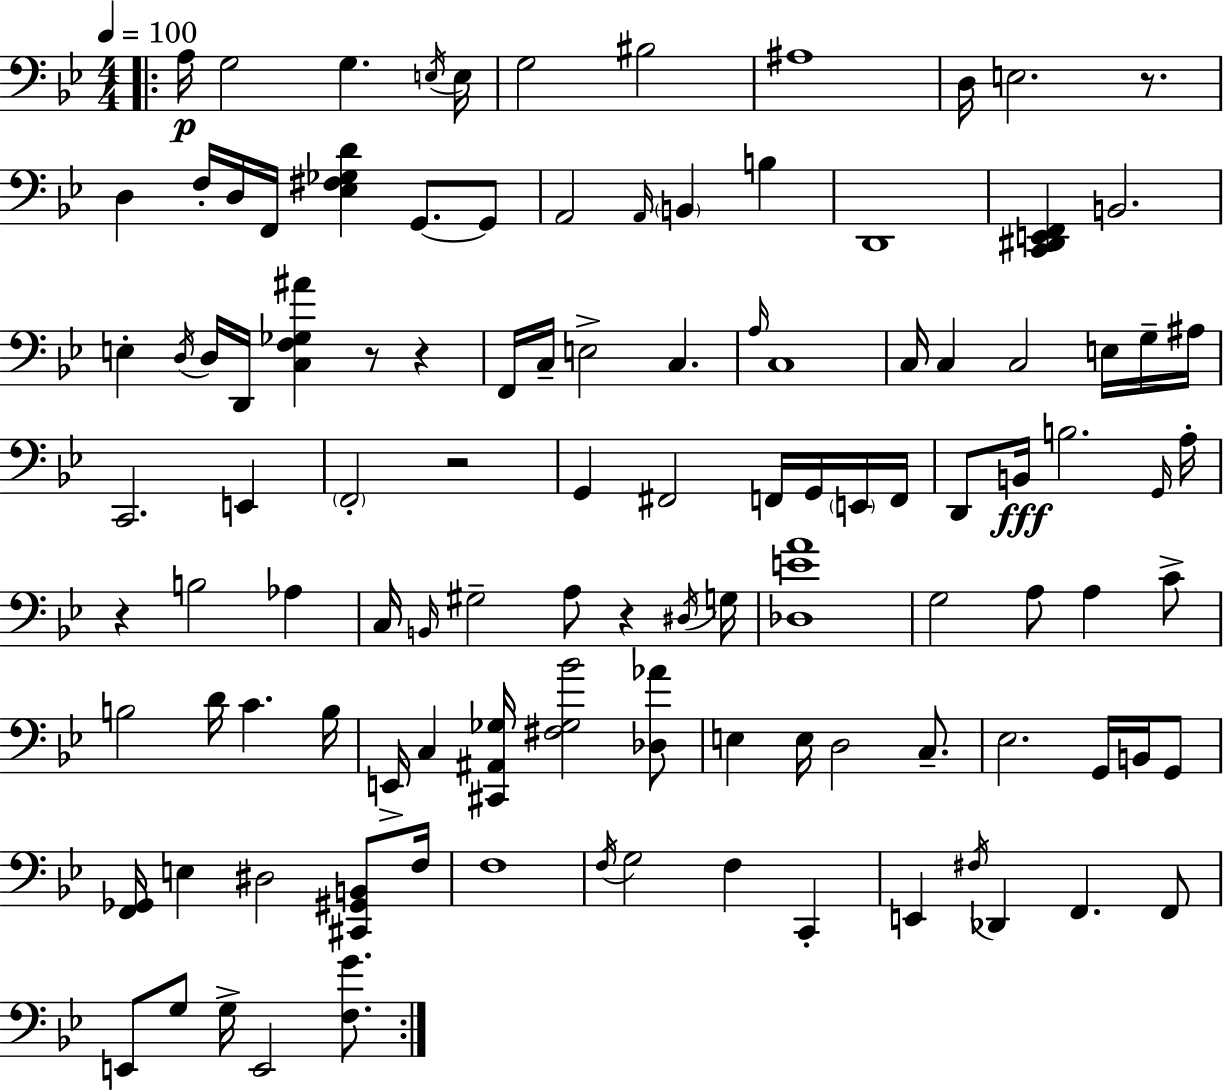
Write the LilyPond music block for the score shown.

{
  \clef bass
  \numericTimeSignature
  \time 4/4
  \key g \minor
  \tempo 4 = 100
  \repeat volta 2 { \bar ".|:" a16\p g2 g4. \acciaccatura { e16 } e16 | g2 bis2 | ais1 | d16 e2. r8. | \break d4 f16-. d16 f,16 <ees fis ges d'>4 g,8.~ g,8 | a,2 \grace { a,16 } \parenthesize b,4 b4 | d,1 | <c, dis, e, f,>4 b,2. | \break e4-. \acciaccatura { d16 } d16 d,16 <c f ges ais'>4 r8 r4 | f,16 c16-- e2-> c4. | \grace { a16 } c1 | c16 c4 c2 e16 g16-- ais16 | \break c,2. e,4 | \parenthesize f,2-. r2 | g,4 fis,2 f,16 g,16 \parenthesize e,16 f,16 | d,8 b,16\fff b2. \grace { g,16 } a16-. | \break r4 b2 aes4 | c16 \grace { b,16 } gis2-- a8 r4 \acciaccatura { dis16 } g16 | <des e' a'>1 | g2 a8 a4 c'8-> | \break b2 d'16 c'4. b16 | e,16-> c4 <cis, ais, ges>16 <fis ges bes'>2 <des aes'>8 | e4 e16 d2 c8.-- | ees2. g,16 b,16 g,8 | \break <f, ges,>16 e4 dis2 <cis, gis, b,>8 f16 | f1 | \acciaccatura { f16 } g2 f4 c,4-. | e,4 \acciaccatura { fis16 } des,4 f,4. f,8 | \break e,8 g8 g16-> e,2 <f g'>8. | }
}